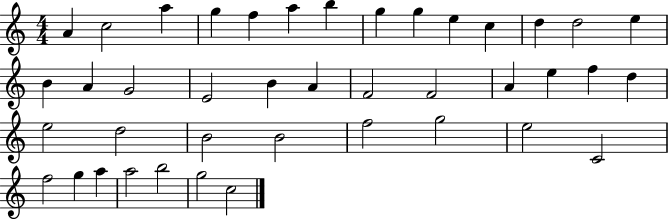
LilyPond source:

{
  \clef treble
  \numericTimeSignature
  \time 4/4
  \key c \major
  a'4 c''2 a''4 | g''4 f''4 a''4 b''4 | g''4 g''4 e''4 c''4 | d''4 d''2 e''4 | \break b'4 a'4 g'2 | e'2 b'4 a'4 | f'2 f'2 | a'4 e''4 f''4 d''4 | \break e''2 d''2 | b'2 b'2 | f''2 g''2 | e''2 c'2 | \break f''2 g''4 a''4 | a''2 b''2 | g''2 c''2 | \bar "|."
}